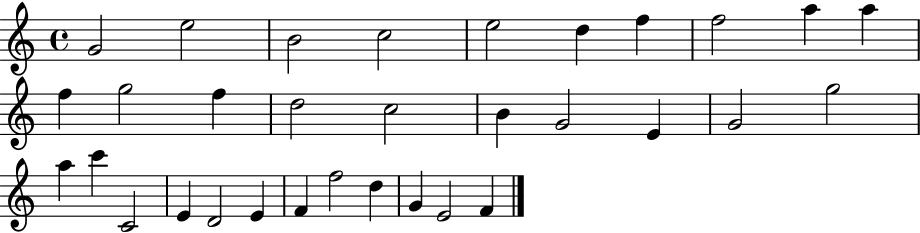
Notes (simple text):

G4/h E5/h B4/h C5/h E5/h D5/q F5/q F5/h A5/q A5/q F5/q G5/h F5/q D5/h C5/h B4/q G4/h E4/q G4/h G5/h A5/q C6/q C4/h E4/q D4/h E4/q F4/q F5/h D5/q G4/q E4/h F4/q